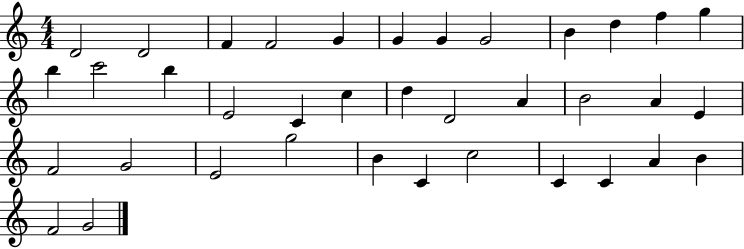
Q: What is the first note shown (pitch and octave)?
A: D4